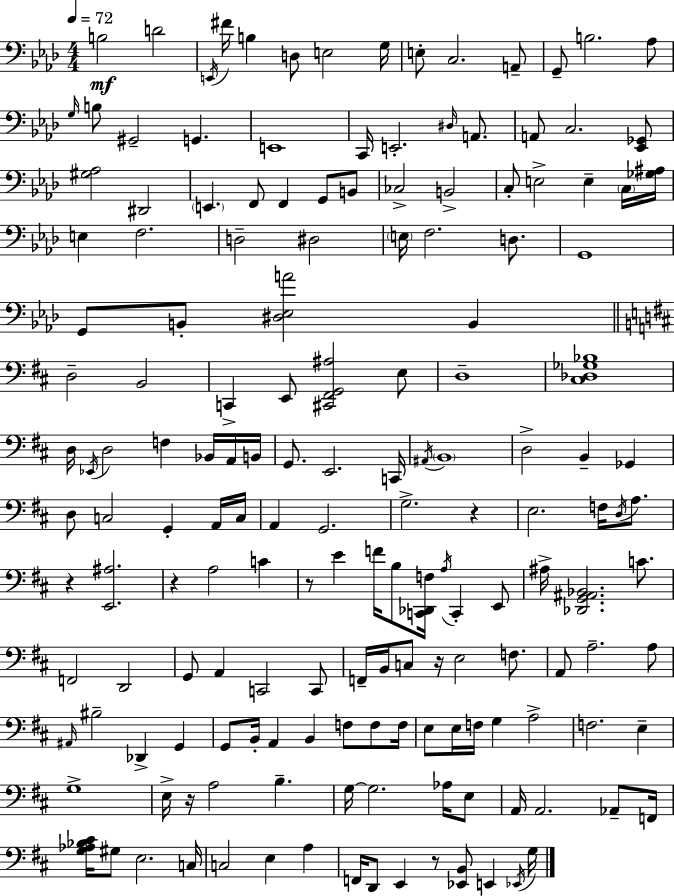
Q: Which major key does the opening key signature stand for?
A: Ab major